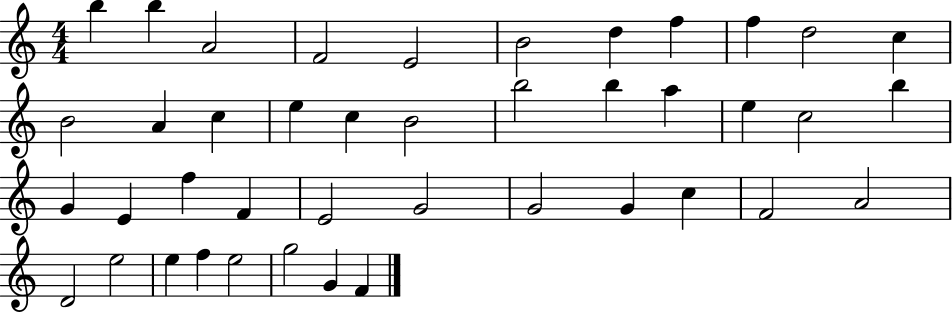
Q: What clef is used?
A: treble